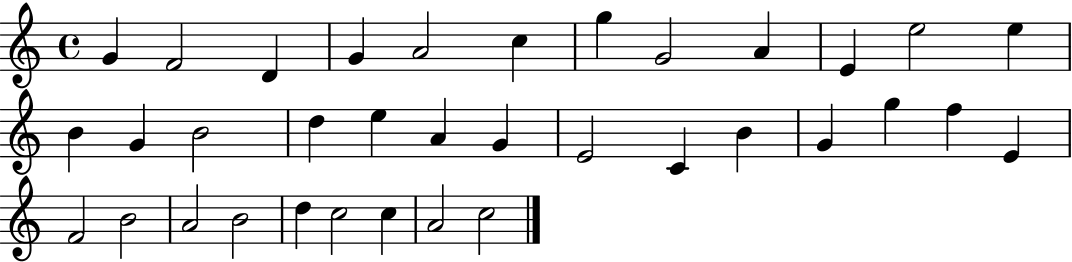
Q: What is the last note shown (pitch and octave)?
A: C5